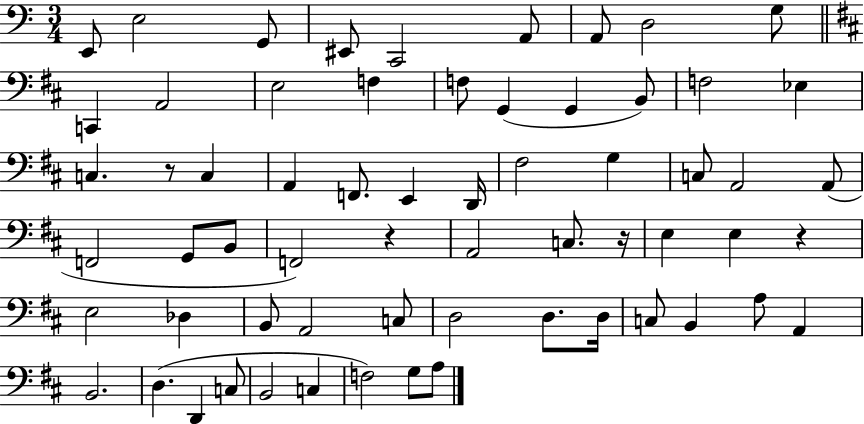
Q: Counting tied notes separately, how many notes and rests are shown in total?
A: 63